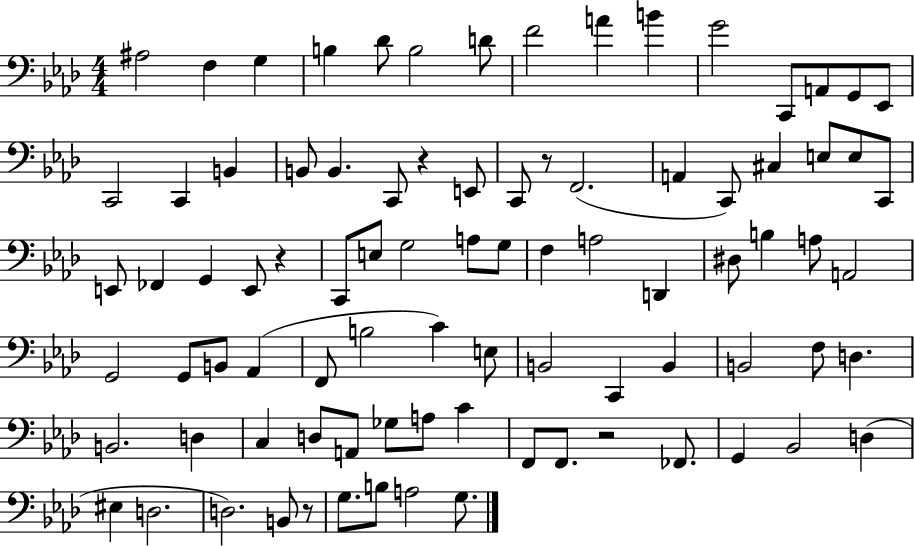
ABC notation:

X:1
T:
M:4/4
L:1/8
K:Ab clef=bass
^A,4 F,2 G,2 | =B,2 D =B,4 =D | F4 =A2 =B2 | G4 C,, =A,, G,, E,, |
C,,4 C,,2 =B,,2 | =B,, =B,,3 C,, z2 =E,, | C,, z (F,,6 | =A,,2 C,,) ^C,2 =E, =E, =C,, |
=E,, _F,,2 G,,2 =E,, z2 | C,, =E, G,4 =A, G, | F,2 =A,4 =D,,2 | ^D, =B,2 =A, =A,,4 |
G,,4 G,, =B,, (A,,2 | F,, =B,4 C2) =E, | =B,,4 C,,2 =B,,2 | =B,,4 F, =D,3 |
=B,,6 =D,2 | C,2 =D, =A,, _G, =A, C2 | F,, F,,3/2 z4 _F,,3/2 | G,,2 B,,4 (=D,2 |
^E,2 =D,6 | =D,6) =B,, z | G,3/2 =B, =A,4 G,3/2 |]